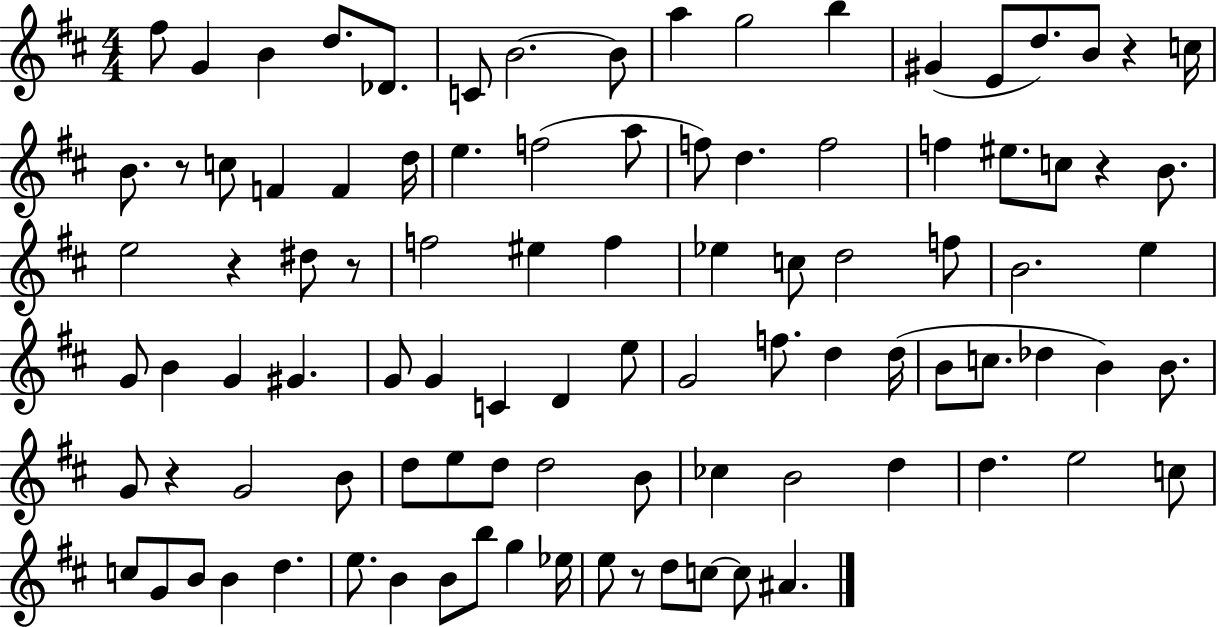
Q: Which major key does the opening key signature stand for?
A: D major